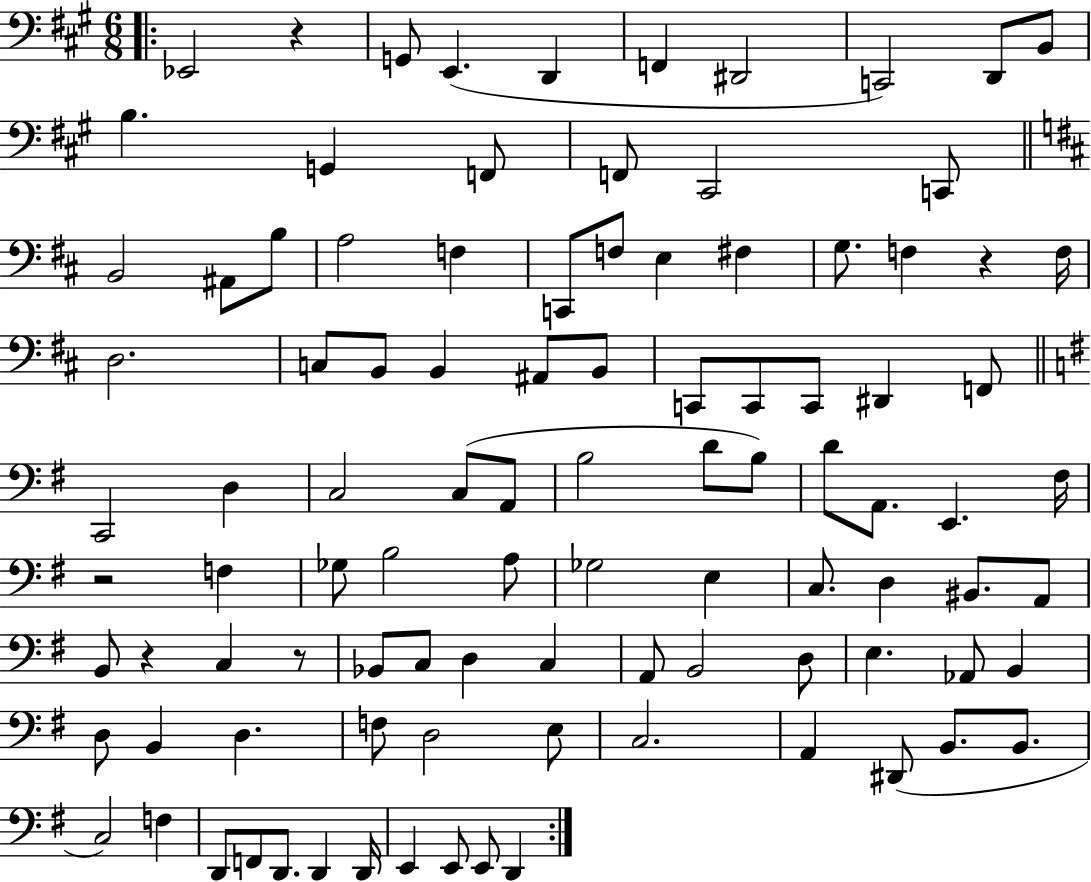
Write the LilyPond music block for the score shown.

{
  \clef bass
  \numericTimeSignature
  \time 6/8
  \key a \major
  \repeat volta 2 { \bar ".|:" ees,2 r4 | g,8 e,4.( d,4 | f,4 dis,2 | c,2) d,8 b,8 | \break b4. g,4 f,8 | f,8 cis,2 c,8 | \bar "||" \break \key b \minor b,2 ais,8 b8 | a2 f4 | c,8 f8 e4 fis4 | g8. f4 r4 f16 | \break d2. | c8 b,8 b,4 ais,8 b,8 | c,8 c,8 c,8 dis,4 f,8 | \bar "||" \break \key e \minor c,2 d4 | c2 c8( a,8 | b2 d'8 b8) | d'8 a,8. e,4. fis16 | \break r2 f4 | ges8 b2 a8 | ges2 e4 | c8. d4 bis,8. a,8 | \break b,8 r4 c4 r8 | bes,8 c8 d4 c4 | a,8 b,2 d8 | e4. aes,8 b,4 | \break d8 b,4 d4. | f8 d2 e8 | c2. | a,4 dis,8( b,8. b,8. | \break c2) f4 | d,8 f,8 d,8. d,4 d,16 | e,4 e,8 e,8 d,4 | }
}